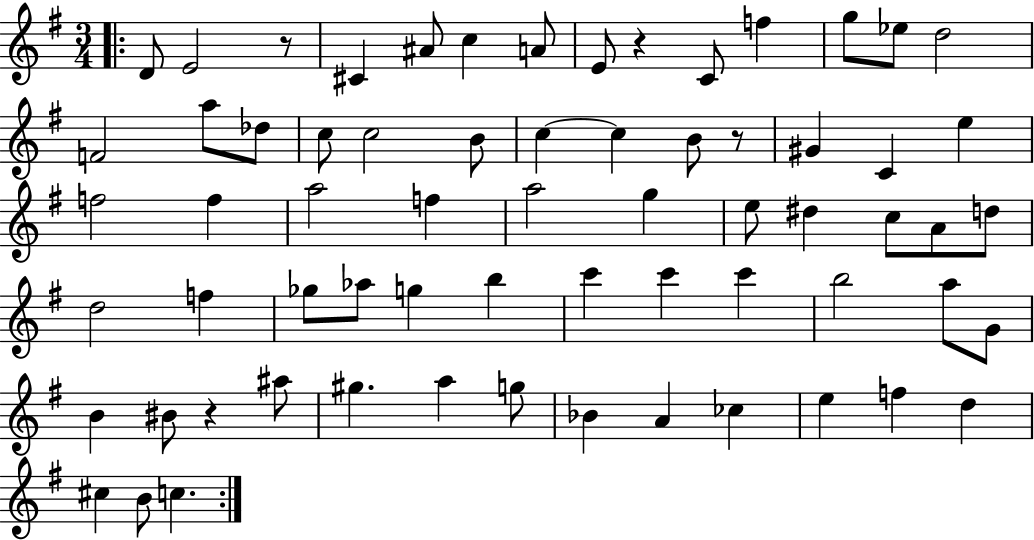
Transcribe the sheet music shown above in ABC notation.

X:1
T:
M:3/4
L:1/8
K:G
|: D E4 z | ^C2 ^A =c2 =A | E z2 C =f2 | g _e d4 |
=F4 a _d | c c4 B | c2- c2 B z | ^G2 C2 e2 |
=f4 =f2 | a4 =f2 | a4 g2 | e ^d2 c A =d |
d4 =f2 | _g _a =g2 b2 | c'2 c'2 c'2 | b4 a G |
B2 ^B z2 ^a | ^g3 a2 =g | _B2 A2 _c2 | e2 =f2 d2 |
^c2 B =c3 :|